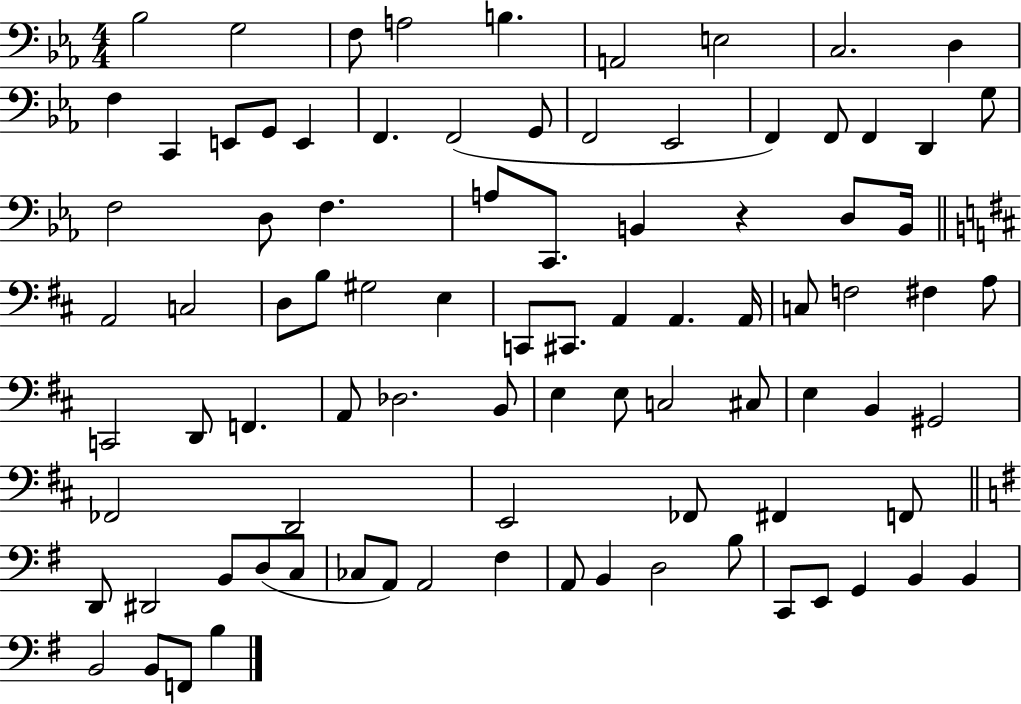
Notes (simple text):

Bb3/h G3/h F3/e A3/h B3/q. A2/h E3/h C3/h. D3/q F3/q C2/q E2/e G2/e E2/q F2/q. F2/h G2/e F2/h Eb2/h F2/q F2/e F2/q D2/q G3/e F3/h D3/e F3/q. A3/e C2/e. B2/q R/q D3/e B2/s A2/h C3/h D3/e B3/e G#3/h E3/q C2/e C#2/e. A2/q A2/q. A2/s C3/e F3/h F#3/q A3/e C2/h D2/e F2/q. A2/e Db3/h. B2/e E3/q E3/e C3/h C#3/e E3/q B2/q G#2/h Fb2/h D2/h E2/h Fb2/e F#2/q F2/e D2/e D#2/h B2/e D3/e C3/e Cb3/e A2/e A2/h F#3/q A2/e B2/q D3/h B3/e C2/e E2/e G2/q B2/q B2/q B2/h B2/e F2/e B3/q